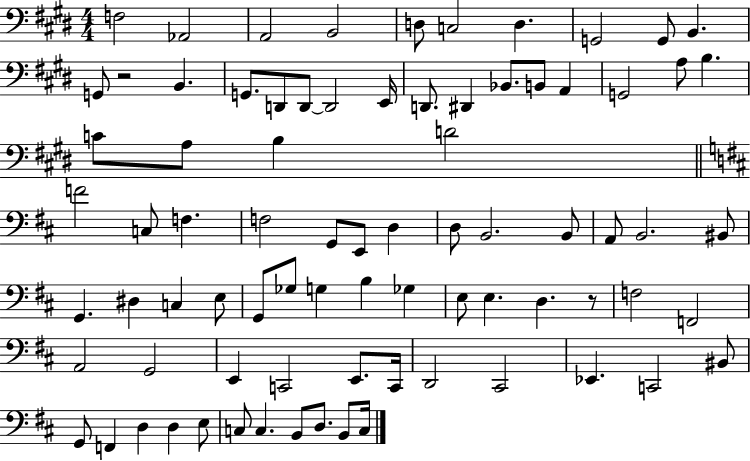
X:1
T:
M:4/4
L:1/8
K:E clef=bass
=F,4 _A,,4 | A,,4 B,,4 | =D, =C,4 =D,3 | =G,,4 =G,, B,,3 |
=G,, z4 B,,3 | =G,,3/2 =D,, =D,,- =D,,4 E,,/2 | =D,,3/2 ^D,,2 _B,,3/2 =B,, A,,2 | =G,,4 A, B,3 |
=C A, B,2 =D4 ||
K:D clef=bass
=F4 =C, =F,3 | =F,4 G,, E,, D,2 | D, B,,6 B,, | A,, B,,6 ^B,, |
G,,3 ^D,2 =C,2 E, | G,, _G, =G,2 B,2 _G,2 | E, E,3 D,3 z | =F,4 =F,,4 |
A,,4 G,,4 | E,,2 =C,,4 E,,3/2 =C,,/2 | D,,4 C,,4 | _E,,3 =C,,4 ^B,, |
G,, =F,,2 D,2 D,2 E, | =C, =C,3 B,, D,3/2 B,, =C,/2 |]